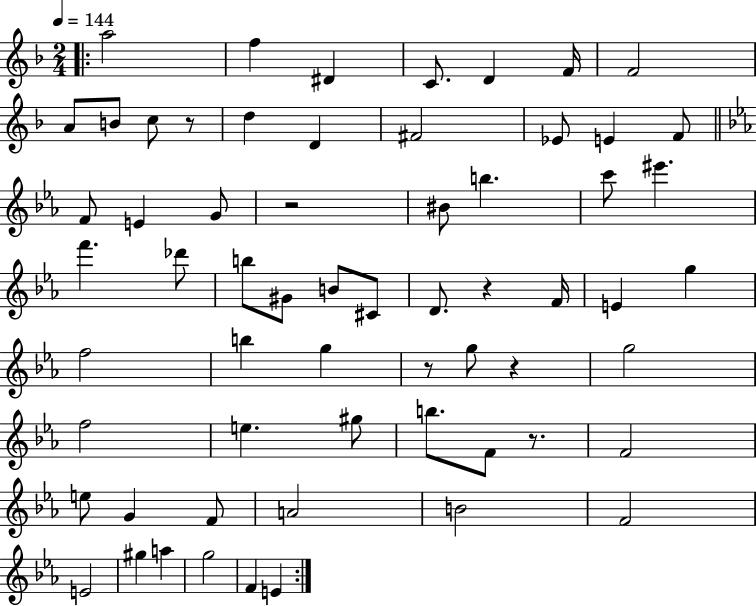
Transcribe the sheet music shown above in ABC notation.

X:1
T:
M:2/4
L:1/8
Q:1/4=144
K:F
|: a4 | f2 ^D2 | C3/2 D2 F/2 | F4 |
A =B c z | d2 D2 | ^F4 | _E =E2 F ||
K:Eb
F =E2 G | z4 | ^B =b3 | c' ^e'3 |
f'3 _d' | =b ^G =B ^C | D3/2 z2 F/2 | =E2 g2 |
f4 | =b2 g2 | z g z2 | g4 |
f4 | =e3 ^g | =b3/2 F z3/2 | F4 |
=e G2 F | =A4 | =B4 | F4 |
=E4 | ^g2 =a2 | g4 | F2 =E2 :|